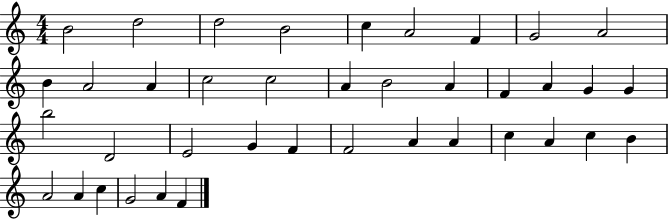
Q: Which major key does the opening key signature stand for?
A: C major